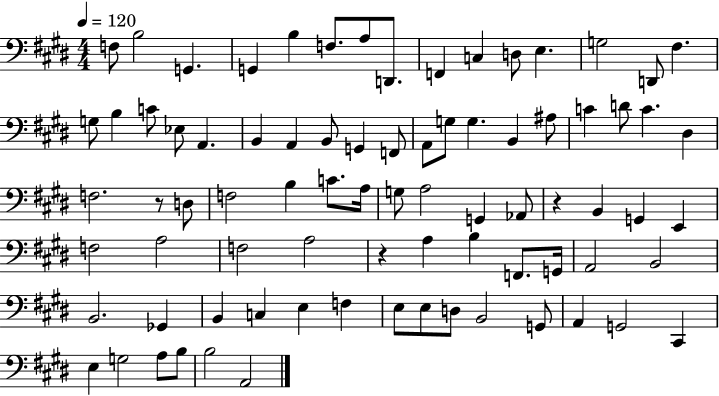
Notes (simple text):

F3/e B3/h G2/q. G2/q B3/q F3/e. A3/e D2/e. F2/q C3/q D3/e E3/q. G3/h D2/e F#3/q. G3/e B3/q C4/e Eb3/e A2/q. B2/q A2/q B2/e G2/q F2/e A2/e G3/e G3/q. B2/q A#3/e C4/q D4/e C4/q. D#3/q F3/h. R/e D3/e F3/h B3/q C4/e. A3/s G3/e A3/h G2/q Ab2/e R/q B2/q G2/q E2/q F3/h A3/h F3/h A3/h R/q A3/q B3/q F2/e. G2/s A2/h B2/h B2/h. Gb2/q B2/q C3/q E3/q F3/q E3/e E3/e D3/e B2/h G2/e A2/q G2/h C#2/q E3/q G3/h A3/e B3/e B3/h A2/h